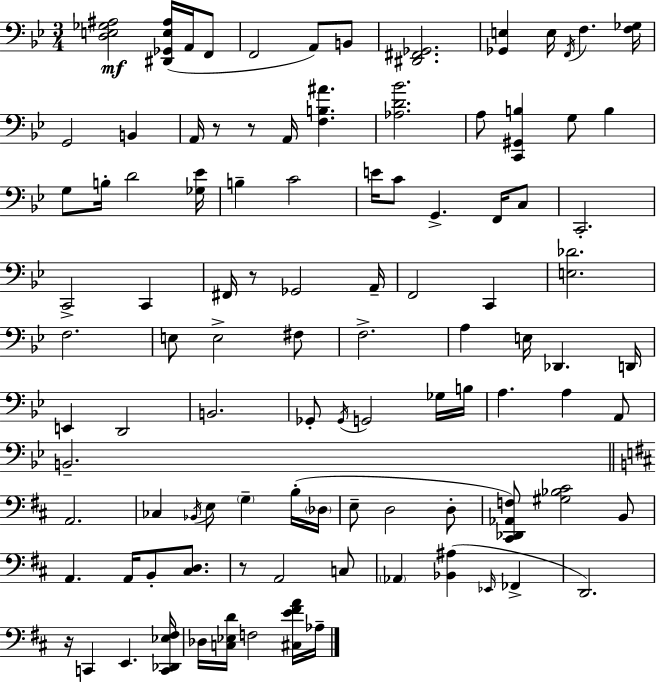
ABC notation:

X:1
T:
M:3/4
L:1/8
K:Gm clef=bass
!mf![D,=E,_G,^A,]4 ([^D,,_G,,=E,^A,]/2 =A,,/2 F,, | F,,4 A,,) =B,, | [^D,,^F,,_G,,]6 | [_G,,=E,]2 =E,/2 {/F,,/2} F,3 [F,_G,]/2 |
G,,4 =B,,2 | A,,/2 z z A,,/2 [F,=B,^A]3 | [_A,DB]6 | A, [C,,^G,,=B,]2 =G, =B,2 |
G, .=B,/2 D4 [_G,E]/2 | !tenuto!=B,2 C4 | =E/2 C !accent!G,,3 F,,/2 C, | .C,,6 |
!accent!C,,4 C,,2 | ^F,,/2 z _G,,4 !tenuto!A,,/2 | F,,4 C,,2 | [=E,_D]6 |
F,6 | =E, !accent!=E,4 ^F, | !accent!F,6 | A,2 =E,/2 _D,,3 =D,,/2 |
=E,,2 D,,4 | =B,,6 | ._G,, {/_G,,/2} =G,,4 _G,/2 =B,/2 | A,3 A,2 A,, |
!tenuto!=B,,6 ||
K:D clef=bass
A,,6 | _C,2 {/_B,,/2} E, !tenuto!G,2 (.=B,/2 _D,/2 | !tenuto!E, D,4 .D, | [C,,_D,,_A,,=F,]) [^G,_B,C]4 =B,, |
A,,3 A,,/2 .B,, [C,D,]3/2 | z A,,4 =C, | _A,,2 ([_B,,^A,]2 {_E,,/2} !accent!_F,,2 | D,,6) |
z/2 =C,,2 E,,3 [=C,,_D,,_E,F,]/2 | _D,/2 [=C,_E,=D]/2 =F,4 [^C,=E^FA]/2 !tenuto!_A,/2 |]